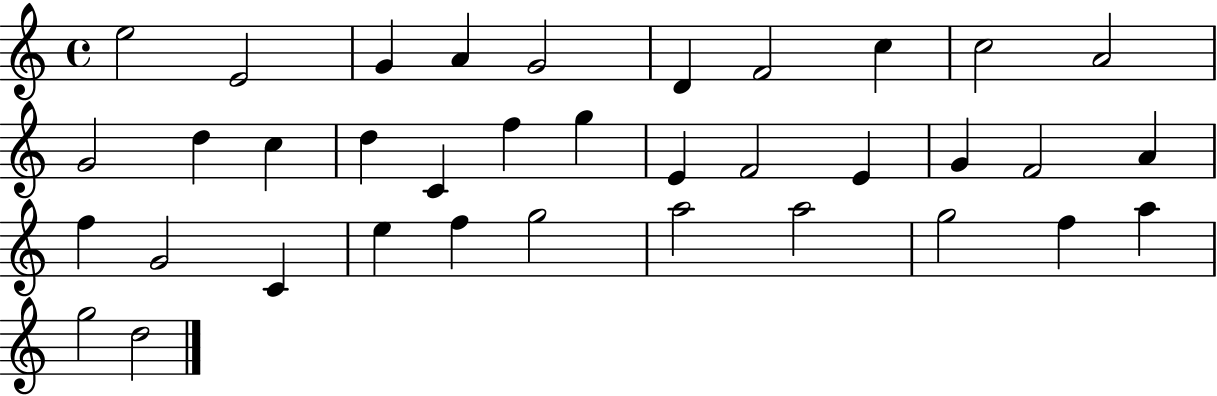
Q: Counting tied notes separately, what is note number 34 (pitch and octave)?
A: A5